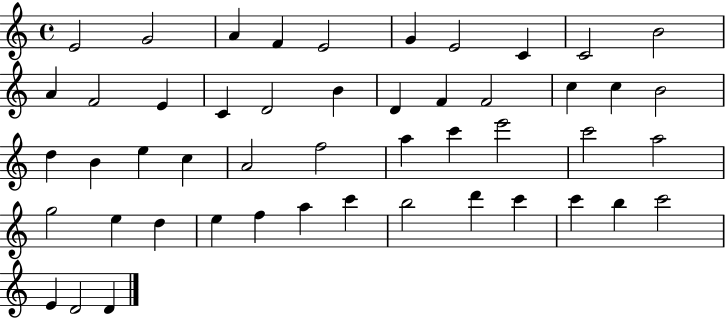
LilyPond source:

{
  \clef treble
  \time 4/4
  \defaultTimeSignature
  \key c \major
  e'2 g'2 | a'4 f'4 e'2 | g'4 e'2 c'4 | c'2 b'2 | \break a'4 f'2 e'4 | c'4 d'2 b'4 | d'4 f'4 f'2 | c''4 c''4 b'2 | \break d''4 b'4 e''4 c''4 | a'2 f''2 | a''4 c'''4 e'''2 | c'''2 a''2 | \break g''2 e''4 d''4 | e''4 f''4 a''4 c'''4 | b''2 d'''4 c'''4 | c'''4 b''4 c'''2 | \break e'4 d'2 d'4 | \bar "|."
}